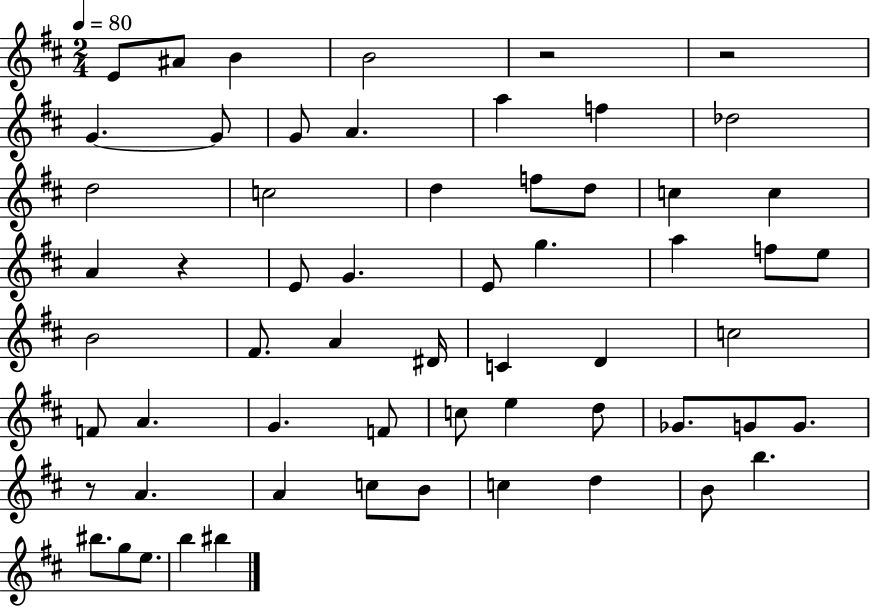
X:1
T:
M:2/4
L:1/8
Q:1/4=80
K:D
E ^A B2 | B4 | z4 | z4 |
G3- G | G A3 | a2 =f2 | _d4 |
d4 | =c4 | d2 =f d | =c2 =c2 |
A2 z2 | E G3 | E g3 | a2 =f e |
B4 | F3/2 A2 ^D/2 | =C2 D2 | =c4 |
=F A3 | G3 =F | =c e2 d | _G3/2 =G =G3/2 |
z A3 | A2 =c B | =c2 d2 | B b3 |
^b3/2 g e3/2 | b2 ^b2 |]